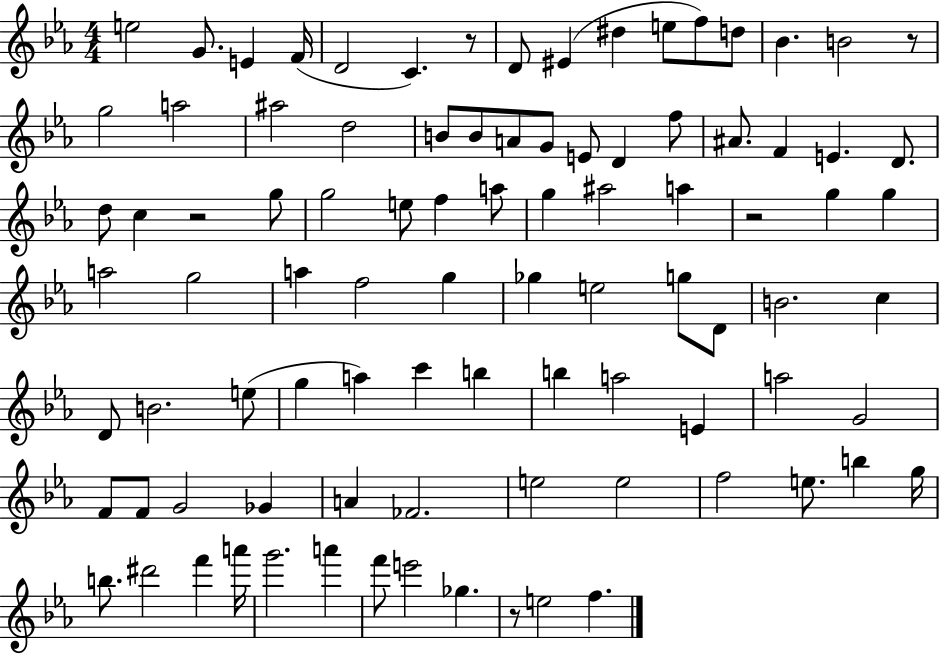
{
  \clef treble
  \numericTimeSignature
  \time 4/4
  \key ees \major
  e''2 g'8. e'4 f'16( | d'2 c'4.) r8 | d'8 eis'4( dis''4 e''8 f''8) d''8 | bes'4. b'2 r8 | \break g''2 a''2 | ais''2 d''2 | b'8 b'8 a'8 g'8 e'8 d'4 f''8 | ais'8. f'4 e'4. d'8. | \break d''8 c''4 r2 g''8 | g''2 e''8 f''4 a''8 | g''4 ais''2 a''4 | r2 g''4 g''4 | \break a''2 g''2 | a''4 f''2 g''4 | ges''4 e''2 g''8 d'8 | b'2. c''4 | \break d'8 b'2. e''8( | g''4 a''4) c'''4 b''4 | b''4 a''2 e'4 | a''2 g'2 | \break f'8 f'8 g'2 ges'4 | a'4 fes'2. | e''2 e''2 | f''2 e''8. b''4 g''16 | \break b''8. dis'''2 f'''4 a'''16 | g'''2. a'''4 | f'''8 e'''2 ges''4. | r8 e''2 f''4. | \break \bar "|."
}